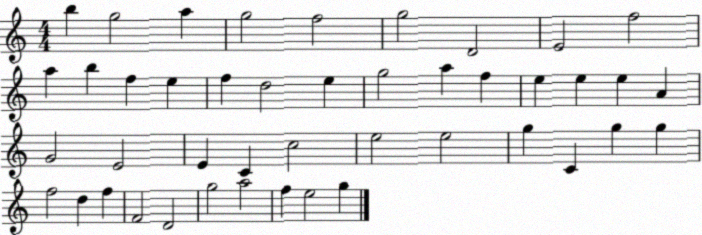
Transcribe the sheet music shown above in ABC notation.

X:1
T:
M:4/4
L:1/8
K:C
b2 g4 a2 | g4 f4 | g4 D4 | E4 f4 |
a2 b2 f2 e2 | f2 d4 e2 | g4 a2 f2 | e2 e2 e2 A2 |
G4 E4 | E2 C2 c4 | e4 e4 | g2 C2 g2 g2 |
f4 d2 f2 | F4 D4 | g4 a4 | f2 e4 g2 |]